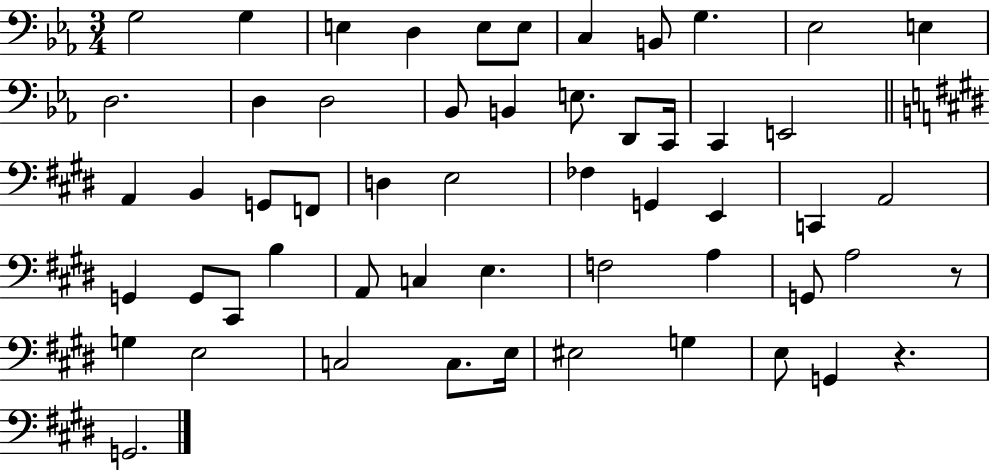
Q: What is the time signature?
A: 3/4